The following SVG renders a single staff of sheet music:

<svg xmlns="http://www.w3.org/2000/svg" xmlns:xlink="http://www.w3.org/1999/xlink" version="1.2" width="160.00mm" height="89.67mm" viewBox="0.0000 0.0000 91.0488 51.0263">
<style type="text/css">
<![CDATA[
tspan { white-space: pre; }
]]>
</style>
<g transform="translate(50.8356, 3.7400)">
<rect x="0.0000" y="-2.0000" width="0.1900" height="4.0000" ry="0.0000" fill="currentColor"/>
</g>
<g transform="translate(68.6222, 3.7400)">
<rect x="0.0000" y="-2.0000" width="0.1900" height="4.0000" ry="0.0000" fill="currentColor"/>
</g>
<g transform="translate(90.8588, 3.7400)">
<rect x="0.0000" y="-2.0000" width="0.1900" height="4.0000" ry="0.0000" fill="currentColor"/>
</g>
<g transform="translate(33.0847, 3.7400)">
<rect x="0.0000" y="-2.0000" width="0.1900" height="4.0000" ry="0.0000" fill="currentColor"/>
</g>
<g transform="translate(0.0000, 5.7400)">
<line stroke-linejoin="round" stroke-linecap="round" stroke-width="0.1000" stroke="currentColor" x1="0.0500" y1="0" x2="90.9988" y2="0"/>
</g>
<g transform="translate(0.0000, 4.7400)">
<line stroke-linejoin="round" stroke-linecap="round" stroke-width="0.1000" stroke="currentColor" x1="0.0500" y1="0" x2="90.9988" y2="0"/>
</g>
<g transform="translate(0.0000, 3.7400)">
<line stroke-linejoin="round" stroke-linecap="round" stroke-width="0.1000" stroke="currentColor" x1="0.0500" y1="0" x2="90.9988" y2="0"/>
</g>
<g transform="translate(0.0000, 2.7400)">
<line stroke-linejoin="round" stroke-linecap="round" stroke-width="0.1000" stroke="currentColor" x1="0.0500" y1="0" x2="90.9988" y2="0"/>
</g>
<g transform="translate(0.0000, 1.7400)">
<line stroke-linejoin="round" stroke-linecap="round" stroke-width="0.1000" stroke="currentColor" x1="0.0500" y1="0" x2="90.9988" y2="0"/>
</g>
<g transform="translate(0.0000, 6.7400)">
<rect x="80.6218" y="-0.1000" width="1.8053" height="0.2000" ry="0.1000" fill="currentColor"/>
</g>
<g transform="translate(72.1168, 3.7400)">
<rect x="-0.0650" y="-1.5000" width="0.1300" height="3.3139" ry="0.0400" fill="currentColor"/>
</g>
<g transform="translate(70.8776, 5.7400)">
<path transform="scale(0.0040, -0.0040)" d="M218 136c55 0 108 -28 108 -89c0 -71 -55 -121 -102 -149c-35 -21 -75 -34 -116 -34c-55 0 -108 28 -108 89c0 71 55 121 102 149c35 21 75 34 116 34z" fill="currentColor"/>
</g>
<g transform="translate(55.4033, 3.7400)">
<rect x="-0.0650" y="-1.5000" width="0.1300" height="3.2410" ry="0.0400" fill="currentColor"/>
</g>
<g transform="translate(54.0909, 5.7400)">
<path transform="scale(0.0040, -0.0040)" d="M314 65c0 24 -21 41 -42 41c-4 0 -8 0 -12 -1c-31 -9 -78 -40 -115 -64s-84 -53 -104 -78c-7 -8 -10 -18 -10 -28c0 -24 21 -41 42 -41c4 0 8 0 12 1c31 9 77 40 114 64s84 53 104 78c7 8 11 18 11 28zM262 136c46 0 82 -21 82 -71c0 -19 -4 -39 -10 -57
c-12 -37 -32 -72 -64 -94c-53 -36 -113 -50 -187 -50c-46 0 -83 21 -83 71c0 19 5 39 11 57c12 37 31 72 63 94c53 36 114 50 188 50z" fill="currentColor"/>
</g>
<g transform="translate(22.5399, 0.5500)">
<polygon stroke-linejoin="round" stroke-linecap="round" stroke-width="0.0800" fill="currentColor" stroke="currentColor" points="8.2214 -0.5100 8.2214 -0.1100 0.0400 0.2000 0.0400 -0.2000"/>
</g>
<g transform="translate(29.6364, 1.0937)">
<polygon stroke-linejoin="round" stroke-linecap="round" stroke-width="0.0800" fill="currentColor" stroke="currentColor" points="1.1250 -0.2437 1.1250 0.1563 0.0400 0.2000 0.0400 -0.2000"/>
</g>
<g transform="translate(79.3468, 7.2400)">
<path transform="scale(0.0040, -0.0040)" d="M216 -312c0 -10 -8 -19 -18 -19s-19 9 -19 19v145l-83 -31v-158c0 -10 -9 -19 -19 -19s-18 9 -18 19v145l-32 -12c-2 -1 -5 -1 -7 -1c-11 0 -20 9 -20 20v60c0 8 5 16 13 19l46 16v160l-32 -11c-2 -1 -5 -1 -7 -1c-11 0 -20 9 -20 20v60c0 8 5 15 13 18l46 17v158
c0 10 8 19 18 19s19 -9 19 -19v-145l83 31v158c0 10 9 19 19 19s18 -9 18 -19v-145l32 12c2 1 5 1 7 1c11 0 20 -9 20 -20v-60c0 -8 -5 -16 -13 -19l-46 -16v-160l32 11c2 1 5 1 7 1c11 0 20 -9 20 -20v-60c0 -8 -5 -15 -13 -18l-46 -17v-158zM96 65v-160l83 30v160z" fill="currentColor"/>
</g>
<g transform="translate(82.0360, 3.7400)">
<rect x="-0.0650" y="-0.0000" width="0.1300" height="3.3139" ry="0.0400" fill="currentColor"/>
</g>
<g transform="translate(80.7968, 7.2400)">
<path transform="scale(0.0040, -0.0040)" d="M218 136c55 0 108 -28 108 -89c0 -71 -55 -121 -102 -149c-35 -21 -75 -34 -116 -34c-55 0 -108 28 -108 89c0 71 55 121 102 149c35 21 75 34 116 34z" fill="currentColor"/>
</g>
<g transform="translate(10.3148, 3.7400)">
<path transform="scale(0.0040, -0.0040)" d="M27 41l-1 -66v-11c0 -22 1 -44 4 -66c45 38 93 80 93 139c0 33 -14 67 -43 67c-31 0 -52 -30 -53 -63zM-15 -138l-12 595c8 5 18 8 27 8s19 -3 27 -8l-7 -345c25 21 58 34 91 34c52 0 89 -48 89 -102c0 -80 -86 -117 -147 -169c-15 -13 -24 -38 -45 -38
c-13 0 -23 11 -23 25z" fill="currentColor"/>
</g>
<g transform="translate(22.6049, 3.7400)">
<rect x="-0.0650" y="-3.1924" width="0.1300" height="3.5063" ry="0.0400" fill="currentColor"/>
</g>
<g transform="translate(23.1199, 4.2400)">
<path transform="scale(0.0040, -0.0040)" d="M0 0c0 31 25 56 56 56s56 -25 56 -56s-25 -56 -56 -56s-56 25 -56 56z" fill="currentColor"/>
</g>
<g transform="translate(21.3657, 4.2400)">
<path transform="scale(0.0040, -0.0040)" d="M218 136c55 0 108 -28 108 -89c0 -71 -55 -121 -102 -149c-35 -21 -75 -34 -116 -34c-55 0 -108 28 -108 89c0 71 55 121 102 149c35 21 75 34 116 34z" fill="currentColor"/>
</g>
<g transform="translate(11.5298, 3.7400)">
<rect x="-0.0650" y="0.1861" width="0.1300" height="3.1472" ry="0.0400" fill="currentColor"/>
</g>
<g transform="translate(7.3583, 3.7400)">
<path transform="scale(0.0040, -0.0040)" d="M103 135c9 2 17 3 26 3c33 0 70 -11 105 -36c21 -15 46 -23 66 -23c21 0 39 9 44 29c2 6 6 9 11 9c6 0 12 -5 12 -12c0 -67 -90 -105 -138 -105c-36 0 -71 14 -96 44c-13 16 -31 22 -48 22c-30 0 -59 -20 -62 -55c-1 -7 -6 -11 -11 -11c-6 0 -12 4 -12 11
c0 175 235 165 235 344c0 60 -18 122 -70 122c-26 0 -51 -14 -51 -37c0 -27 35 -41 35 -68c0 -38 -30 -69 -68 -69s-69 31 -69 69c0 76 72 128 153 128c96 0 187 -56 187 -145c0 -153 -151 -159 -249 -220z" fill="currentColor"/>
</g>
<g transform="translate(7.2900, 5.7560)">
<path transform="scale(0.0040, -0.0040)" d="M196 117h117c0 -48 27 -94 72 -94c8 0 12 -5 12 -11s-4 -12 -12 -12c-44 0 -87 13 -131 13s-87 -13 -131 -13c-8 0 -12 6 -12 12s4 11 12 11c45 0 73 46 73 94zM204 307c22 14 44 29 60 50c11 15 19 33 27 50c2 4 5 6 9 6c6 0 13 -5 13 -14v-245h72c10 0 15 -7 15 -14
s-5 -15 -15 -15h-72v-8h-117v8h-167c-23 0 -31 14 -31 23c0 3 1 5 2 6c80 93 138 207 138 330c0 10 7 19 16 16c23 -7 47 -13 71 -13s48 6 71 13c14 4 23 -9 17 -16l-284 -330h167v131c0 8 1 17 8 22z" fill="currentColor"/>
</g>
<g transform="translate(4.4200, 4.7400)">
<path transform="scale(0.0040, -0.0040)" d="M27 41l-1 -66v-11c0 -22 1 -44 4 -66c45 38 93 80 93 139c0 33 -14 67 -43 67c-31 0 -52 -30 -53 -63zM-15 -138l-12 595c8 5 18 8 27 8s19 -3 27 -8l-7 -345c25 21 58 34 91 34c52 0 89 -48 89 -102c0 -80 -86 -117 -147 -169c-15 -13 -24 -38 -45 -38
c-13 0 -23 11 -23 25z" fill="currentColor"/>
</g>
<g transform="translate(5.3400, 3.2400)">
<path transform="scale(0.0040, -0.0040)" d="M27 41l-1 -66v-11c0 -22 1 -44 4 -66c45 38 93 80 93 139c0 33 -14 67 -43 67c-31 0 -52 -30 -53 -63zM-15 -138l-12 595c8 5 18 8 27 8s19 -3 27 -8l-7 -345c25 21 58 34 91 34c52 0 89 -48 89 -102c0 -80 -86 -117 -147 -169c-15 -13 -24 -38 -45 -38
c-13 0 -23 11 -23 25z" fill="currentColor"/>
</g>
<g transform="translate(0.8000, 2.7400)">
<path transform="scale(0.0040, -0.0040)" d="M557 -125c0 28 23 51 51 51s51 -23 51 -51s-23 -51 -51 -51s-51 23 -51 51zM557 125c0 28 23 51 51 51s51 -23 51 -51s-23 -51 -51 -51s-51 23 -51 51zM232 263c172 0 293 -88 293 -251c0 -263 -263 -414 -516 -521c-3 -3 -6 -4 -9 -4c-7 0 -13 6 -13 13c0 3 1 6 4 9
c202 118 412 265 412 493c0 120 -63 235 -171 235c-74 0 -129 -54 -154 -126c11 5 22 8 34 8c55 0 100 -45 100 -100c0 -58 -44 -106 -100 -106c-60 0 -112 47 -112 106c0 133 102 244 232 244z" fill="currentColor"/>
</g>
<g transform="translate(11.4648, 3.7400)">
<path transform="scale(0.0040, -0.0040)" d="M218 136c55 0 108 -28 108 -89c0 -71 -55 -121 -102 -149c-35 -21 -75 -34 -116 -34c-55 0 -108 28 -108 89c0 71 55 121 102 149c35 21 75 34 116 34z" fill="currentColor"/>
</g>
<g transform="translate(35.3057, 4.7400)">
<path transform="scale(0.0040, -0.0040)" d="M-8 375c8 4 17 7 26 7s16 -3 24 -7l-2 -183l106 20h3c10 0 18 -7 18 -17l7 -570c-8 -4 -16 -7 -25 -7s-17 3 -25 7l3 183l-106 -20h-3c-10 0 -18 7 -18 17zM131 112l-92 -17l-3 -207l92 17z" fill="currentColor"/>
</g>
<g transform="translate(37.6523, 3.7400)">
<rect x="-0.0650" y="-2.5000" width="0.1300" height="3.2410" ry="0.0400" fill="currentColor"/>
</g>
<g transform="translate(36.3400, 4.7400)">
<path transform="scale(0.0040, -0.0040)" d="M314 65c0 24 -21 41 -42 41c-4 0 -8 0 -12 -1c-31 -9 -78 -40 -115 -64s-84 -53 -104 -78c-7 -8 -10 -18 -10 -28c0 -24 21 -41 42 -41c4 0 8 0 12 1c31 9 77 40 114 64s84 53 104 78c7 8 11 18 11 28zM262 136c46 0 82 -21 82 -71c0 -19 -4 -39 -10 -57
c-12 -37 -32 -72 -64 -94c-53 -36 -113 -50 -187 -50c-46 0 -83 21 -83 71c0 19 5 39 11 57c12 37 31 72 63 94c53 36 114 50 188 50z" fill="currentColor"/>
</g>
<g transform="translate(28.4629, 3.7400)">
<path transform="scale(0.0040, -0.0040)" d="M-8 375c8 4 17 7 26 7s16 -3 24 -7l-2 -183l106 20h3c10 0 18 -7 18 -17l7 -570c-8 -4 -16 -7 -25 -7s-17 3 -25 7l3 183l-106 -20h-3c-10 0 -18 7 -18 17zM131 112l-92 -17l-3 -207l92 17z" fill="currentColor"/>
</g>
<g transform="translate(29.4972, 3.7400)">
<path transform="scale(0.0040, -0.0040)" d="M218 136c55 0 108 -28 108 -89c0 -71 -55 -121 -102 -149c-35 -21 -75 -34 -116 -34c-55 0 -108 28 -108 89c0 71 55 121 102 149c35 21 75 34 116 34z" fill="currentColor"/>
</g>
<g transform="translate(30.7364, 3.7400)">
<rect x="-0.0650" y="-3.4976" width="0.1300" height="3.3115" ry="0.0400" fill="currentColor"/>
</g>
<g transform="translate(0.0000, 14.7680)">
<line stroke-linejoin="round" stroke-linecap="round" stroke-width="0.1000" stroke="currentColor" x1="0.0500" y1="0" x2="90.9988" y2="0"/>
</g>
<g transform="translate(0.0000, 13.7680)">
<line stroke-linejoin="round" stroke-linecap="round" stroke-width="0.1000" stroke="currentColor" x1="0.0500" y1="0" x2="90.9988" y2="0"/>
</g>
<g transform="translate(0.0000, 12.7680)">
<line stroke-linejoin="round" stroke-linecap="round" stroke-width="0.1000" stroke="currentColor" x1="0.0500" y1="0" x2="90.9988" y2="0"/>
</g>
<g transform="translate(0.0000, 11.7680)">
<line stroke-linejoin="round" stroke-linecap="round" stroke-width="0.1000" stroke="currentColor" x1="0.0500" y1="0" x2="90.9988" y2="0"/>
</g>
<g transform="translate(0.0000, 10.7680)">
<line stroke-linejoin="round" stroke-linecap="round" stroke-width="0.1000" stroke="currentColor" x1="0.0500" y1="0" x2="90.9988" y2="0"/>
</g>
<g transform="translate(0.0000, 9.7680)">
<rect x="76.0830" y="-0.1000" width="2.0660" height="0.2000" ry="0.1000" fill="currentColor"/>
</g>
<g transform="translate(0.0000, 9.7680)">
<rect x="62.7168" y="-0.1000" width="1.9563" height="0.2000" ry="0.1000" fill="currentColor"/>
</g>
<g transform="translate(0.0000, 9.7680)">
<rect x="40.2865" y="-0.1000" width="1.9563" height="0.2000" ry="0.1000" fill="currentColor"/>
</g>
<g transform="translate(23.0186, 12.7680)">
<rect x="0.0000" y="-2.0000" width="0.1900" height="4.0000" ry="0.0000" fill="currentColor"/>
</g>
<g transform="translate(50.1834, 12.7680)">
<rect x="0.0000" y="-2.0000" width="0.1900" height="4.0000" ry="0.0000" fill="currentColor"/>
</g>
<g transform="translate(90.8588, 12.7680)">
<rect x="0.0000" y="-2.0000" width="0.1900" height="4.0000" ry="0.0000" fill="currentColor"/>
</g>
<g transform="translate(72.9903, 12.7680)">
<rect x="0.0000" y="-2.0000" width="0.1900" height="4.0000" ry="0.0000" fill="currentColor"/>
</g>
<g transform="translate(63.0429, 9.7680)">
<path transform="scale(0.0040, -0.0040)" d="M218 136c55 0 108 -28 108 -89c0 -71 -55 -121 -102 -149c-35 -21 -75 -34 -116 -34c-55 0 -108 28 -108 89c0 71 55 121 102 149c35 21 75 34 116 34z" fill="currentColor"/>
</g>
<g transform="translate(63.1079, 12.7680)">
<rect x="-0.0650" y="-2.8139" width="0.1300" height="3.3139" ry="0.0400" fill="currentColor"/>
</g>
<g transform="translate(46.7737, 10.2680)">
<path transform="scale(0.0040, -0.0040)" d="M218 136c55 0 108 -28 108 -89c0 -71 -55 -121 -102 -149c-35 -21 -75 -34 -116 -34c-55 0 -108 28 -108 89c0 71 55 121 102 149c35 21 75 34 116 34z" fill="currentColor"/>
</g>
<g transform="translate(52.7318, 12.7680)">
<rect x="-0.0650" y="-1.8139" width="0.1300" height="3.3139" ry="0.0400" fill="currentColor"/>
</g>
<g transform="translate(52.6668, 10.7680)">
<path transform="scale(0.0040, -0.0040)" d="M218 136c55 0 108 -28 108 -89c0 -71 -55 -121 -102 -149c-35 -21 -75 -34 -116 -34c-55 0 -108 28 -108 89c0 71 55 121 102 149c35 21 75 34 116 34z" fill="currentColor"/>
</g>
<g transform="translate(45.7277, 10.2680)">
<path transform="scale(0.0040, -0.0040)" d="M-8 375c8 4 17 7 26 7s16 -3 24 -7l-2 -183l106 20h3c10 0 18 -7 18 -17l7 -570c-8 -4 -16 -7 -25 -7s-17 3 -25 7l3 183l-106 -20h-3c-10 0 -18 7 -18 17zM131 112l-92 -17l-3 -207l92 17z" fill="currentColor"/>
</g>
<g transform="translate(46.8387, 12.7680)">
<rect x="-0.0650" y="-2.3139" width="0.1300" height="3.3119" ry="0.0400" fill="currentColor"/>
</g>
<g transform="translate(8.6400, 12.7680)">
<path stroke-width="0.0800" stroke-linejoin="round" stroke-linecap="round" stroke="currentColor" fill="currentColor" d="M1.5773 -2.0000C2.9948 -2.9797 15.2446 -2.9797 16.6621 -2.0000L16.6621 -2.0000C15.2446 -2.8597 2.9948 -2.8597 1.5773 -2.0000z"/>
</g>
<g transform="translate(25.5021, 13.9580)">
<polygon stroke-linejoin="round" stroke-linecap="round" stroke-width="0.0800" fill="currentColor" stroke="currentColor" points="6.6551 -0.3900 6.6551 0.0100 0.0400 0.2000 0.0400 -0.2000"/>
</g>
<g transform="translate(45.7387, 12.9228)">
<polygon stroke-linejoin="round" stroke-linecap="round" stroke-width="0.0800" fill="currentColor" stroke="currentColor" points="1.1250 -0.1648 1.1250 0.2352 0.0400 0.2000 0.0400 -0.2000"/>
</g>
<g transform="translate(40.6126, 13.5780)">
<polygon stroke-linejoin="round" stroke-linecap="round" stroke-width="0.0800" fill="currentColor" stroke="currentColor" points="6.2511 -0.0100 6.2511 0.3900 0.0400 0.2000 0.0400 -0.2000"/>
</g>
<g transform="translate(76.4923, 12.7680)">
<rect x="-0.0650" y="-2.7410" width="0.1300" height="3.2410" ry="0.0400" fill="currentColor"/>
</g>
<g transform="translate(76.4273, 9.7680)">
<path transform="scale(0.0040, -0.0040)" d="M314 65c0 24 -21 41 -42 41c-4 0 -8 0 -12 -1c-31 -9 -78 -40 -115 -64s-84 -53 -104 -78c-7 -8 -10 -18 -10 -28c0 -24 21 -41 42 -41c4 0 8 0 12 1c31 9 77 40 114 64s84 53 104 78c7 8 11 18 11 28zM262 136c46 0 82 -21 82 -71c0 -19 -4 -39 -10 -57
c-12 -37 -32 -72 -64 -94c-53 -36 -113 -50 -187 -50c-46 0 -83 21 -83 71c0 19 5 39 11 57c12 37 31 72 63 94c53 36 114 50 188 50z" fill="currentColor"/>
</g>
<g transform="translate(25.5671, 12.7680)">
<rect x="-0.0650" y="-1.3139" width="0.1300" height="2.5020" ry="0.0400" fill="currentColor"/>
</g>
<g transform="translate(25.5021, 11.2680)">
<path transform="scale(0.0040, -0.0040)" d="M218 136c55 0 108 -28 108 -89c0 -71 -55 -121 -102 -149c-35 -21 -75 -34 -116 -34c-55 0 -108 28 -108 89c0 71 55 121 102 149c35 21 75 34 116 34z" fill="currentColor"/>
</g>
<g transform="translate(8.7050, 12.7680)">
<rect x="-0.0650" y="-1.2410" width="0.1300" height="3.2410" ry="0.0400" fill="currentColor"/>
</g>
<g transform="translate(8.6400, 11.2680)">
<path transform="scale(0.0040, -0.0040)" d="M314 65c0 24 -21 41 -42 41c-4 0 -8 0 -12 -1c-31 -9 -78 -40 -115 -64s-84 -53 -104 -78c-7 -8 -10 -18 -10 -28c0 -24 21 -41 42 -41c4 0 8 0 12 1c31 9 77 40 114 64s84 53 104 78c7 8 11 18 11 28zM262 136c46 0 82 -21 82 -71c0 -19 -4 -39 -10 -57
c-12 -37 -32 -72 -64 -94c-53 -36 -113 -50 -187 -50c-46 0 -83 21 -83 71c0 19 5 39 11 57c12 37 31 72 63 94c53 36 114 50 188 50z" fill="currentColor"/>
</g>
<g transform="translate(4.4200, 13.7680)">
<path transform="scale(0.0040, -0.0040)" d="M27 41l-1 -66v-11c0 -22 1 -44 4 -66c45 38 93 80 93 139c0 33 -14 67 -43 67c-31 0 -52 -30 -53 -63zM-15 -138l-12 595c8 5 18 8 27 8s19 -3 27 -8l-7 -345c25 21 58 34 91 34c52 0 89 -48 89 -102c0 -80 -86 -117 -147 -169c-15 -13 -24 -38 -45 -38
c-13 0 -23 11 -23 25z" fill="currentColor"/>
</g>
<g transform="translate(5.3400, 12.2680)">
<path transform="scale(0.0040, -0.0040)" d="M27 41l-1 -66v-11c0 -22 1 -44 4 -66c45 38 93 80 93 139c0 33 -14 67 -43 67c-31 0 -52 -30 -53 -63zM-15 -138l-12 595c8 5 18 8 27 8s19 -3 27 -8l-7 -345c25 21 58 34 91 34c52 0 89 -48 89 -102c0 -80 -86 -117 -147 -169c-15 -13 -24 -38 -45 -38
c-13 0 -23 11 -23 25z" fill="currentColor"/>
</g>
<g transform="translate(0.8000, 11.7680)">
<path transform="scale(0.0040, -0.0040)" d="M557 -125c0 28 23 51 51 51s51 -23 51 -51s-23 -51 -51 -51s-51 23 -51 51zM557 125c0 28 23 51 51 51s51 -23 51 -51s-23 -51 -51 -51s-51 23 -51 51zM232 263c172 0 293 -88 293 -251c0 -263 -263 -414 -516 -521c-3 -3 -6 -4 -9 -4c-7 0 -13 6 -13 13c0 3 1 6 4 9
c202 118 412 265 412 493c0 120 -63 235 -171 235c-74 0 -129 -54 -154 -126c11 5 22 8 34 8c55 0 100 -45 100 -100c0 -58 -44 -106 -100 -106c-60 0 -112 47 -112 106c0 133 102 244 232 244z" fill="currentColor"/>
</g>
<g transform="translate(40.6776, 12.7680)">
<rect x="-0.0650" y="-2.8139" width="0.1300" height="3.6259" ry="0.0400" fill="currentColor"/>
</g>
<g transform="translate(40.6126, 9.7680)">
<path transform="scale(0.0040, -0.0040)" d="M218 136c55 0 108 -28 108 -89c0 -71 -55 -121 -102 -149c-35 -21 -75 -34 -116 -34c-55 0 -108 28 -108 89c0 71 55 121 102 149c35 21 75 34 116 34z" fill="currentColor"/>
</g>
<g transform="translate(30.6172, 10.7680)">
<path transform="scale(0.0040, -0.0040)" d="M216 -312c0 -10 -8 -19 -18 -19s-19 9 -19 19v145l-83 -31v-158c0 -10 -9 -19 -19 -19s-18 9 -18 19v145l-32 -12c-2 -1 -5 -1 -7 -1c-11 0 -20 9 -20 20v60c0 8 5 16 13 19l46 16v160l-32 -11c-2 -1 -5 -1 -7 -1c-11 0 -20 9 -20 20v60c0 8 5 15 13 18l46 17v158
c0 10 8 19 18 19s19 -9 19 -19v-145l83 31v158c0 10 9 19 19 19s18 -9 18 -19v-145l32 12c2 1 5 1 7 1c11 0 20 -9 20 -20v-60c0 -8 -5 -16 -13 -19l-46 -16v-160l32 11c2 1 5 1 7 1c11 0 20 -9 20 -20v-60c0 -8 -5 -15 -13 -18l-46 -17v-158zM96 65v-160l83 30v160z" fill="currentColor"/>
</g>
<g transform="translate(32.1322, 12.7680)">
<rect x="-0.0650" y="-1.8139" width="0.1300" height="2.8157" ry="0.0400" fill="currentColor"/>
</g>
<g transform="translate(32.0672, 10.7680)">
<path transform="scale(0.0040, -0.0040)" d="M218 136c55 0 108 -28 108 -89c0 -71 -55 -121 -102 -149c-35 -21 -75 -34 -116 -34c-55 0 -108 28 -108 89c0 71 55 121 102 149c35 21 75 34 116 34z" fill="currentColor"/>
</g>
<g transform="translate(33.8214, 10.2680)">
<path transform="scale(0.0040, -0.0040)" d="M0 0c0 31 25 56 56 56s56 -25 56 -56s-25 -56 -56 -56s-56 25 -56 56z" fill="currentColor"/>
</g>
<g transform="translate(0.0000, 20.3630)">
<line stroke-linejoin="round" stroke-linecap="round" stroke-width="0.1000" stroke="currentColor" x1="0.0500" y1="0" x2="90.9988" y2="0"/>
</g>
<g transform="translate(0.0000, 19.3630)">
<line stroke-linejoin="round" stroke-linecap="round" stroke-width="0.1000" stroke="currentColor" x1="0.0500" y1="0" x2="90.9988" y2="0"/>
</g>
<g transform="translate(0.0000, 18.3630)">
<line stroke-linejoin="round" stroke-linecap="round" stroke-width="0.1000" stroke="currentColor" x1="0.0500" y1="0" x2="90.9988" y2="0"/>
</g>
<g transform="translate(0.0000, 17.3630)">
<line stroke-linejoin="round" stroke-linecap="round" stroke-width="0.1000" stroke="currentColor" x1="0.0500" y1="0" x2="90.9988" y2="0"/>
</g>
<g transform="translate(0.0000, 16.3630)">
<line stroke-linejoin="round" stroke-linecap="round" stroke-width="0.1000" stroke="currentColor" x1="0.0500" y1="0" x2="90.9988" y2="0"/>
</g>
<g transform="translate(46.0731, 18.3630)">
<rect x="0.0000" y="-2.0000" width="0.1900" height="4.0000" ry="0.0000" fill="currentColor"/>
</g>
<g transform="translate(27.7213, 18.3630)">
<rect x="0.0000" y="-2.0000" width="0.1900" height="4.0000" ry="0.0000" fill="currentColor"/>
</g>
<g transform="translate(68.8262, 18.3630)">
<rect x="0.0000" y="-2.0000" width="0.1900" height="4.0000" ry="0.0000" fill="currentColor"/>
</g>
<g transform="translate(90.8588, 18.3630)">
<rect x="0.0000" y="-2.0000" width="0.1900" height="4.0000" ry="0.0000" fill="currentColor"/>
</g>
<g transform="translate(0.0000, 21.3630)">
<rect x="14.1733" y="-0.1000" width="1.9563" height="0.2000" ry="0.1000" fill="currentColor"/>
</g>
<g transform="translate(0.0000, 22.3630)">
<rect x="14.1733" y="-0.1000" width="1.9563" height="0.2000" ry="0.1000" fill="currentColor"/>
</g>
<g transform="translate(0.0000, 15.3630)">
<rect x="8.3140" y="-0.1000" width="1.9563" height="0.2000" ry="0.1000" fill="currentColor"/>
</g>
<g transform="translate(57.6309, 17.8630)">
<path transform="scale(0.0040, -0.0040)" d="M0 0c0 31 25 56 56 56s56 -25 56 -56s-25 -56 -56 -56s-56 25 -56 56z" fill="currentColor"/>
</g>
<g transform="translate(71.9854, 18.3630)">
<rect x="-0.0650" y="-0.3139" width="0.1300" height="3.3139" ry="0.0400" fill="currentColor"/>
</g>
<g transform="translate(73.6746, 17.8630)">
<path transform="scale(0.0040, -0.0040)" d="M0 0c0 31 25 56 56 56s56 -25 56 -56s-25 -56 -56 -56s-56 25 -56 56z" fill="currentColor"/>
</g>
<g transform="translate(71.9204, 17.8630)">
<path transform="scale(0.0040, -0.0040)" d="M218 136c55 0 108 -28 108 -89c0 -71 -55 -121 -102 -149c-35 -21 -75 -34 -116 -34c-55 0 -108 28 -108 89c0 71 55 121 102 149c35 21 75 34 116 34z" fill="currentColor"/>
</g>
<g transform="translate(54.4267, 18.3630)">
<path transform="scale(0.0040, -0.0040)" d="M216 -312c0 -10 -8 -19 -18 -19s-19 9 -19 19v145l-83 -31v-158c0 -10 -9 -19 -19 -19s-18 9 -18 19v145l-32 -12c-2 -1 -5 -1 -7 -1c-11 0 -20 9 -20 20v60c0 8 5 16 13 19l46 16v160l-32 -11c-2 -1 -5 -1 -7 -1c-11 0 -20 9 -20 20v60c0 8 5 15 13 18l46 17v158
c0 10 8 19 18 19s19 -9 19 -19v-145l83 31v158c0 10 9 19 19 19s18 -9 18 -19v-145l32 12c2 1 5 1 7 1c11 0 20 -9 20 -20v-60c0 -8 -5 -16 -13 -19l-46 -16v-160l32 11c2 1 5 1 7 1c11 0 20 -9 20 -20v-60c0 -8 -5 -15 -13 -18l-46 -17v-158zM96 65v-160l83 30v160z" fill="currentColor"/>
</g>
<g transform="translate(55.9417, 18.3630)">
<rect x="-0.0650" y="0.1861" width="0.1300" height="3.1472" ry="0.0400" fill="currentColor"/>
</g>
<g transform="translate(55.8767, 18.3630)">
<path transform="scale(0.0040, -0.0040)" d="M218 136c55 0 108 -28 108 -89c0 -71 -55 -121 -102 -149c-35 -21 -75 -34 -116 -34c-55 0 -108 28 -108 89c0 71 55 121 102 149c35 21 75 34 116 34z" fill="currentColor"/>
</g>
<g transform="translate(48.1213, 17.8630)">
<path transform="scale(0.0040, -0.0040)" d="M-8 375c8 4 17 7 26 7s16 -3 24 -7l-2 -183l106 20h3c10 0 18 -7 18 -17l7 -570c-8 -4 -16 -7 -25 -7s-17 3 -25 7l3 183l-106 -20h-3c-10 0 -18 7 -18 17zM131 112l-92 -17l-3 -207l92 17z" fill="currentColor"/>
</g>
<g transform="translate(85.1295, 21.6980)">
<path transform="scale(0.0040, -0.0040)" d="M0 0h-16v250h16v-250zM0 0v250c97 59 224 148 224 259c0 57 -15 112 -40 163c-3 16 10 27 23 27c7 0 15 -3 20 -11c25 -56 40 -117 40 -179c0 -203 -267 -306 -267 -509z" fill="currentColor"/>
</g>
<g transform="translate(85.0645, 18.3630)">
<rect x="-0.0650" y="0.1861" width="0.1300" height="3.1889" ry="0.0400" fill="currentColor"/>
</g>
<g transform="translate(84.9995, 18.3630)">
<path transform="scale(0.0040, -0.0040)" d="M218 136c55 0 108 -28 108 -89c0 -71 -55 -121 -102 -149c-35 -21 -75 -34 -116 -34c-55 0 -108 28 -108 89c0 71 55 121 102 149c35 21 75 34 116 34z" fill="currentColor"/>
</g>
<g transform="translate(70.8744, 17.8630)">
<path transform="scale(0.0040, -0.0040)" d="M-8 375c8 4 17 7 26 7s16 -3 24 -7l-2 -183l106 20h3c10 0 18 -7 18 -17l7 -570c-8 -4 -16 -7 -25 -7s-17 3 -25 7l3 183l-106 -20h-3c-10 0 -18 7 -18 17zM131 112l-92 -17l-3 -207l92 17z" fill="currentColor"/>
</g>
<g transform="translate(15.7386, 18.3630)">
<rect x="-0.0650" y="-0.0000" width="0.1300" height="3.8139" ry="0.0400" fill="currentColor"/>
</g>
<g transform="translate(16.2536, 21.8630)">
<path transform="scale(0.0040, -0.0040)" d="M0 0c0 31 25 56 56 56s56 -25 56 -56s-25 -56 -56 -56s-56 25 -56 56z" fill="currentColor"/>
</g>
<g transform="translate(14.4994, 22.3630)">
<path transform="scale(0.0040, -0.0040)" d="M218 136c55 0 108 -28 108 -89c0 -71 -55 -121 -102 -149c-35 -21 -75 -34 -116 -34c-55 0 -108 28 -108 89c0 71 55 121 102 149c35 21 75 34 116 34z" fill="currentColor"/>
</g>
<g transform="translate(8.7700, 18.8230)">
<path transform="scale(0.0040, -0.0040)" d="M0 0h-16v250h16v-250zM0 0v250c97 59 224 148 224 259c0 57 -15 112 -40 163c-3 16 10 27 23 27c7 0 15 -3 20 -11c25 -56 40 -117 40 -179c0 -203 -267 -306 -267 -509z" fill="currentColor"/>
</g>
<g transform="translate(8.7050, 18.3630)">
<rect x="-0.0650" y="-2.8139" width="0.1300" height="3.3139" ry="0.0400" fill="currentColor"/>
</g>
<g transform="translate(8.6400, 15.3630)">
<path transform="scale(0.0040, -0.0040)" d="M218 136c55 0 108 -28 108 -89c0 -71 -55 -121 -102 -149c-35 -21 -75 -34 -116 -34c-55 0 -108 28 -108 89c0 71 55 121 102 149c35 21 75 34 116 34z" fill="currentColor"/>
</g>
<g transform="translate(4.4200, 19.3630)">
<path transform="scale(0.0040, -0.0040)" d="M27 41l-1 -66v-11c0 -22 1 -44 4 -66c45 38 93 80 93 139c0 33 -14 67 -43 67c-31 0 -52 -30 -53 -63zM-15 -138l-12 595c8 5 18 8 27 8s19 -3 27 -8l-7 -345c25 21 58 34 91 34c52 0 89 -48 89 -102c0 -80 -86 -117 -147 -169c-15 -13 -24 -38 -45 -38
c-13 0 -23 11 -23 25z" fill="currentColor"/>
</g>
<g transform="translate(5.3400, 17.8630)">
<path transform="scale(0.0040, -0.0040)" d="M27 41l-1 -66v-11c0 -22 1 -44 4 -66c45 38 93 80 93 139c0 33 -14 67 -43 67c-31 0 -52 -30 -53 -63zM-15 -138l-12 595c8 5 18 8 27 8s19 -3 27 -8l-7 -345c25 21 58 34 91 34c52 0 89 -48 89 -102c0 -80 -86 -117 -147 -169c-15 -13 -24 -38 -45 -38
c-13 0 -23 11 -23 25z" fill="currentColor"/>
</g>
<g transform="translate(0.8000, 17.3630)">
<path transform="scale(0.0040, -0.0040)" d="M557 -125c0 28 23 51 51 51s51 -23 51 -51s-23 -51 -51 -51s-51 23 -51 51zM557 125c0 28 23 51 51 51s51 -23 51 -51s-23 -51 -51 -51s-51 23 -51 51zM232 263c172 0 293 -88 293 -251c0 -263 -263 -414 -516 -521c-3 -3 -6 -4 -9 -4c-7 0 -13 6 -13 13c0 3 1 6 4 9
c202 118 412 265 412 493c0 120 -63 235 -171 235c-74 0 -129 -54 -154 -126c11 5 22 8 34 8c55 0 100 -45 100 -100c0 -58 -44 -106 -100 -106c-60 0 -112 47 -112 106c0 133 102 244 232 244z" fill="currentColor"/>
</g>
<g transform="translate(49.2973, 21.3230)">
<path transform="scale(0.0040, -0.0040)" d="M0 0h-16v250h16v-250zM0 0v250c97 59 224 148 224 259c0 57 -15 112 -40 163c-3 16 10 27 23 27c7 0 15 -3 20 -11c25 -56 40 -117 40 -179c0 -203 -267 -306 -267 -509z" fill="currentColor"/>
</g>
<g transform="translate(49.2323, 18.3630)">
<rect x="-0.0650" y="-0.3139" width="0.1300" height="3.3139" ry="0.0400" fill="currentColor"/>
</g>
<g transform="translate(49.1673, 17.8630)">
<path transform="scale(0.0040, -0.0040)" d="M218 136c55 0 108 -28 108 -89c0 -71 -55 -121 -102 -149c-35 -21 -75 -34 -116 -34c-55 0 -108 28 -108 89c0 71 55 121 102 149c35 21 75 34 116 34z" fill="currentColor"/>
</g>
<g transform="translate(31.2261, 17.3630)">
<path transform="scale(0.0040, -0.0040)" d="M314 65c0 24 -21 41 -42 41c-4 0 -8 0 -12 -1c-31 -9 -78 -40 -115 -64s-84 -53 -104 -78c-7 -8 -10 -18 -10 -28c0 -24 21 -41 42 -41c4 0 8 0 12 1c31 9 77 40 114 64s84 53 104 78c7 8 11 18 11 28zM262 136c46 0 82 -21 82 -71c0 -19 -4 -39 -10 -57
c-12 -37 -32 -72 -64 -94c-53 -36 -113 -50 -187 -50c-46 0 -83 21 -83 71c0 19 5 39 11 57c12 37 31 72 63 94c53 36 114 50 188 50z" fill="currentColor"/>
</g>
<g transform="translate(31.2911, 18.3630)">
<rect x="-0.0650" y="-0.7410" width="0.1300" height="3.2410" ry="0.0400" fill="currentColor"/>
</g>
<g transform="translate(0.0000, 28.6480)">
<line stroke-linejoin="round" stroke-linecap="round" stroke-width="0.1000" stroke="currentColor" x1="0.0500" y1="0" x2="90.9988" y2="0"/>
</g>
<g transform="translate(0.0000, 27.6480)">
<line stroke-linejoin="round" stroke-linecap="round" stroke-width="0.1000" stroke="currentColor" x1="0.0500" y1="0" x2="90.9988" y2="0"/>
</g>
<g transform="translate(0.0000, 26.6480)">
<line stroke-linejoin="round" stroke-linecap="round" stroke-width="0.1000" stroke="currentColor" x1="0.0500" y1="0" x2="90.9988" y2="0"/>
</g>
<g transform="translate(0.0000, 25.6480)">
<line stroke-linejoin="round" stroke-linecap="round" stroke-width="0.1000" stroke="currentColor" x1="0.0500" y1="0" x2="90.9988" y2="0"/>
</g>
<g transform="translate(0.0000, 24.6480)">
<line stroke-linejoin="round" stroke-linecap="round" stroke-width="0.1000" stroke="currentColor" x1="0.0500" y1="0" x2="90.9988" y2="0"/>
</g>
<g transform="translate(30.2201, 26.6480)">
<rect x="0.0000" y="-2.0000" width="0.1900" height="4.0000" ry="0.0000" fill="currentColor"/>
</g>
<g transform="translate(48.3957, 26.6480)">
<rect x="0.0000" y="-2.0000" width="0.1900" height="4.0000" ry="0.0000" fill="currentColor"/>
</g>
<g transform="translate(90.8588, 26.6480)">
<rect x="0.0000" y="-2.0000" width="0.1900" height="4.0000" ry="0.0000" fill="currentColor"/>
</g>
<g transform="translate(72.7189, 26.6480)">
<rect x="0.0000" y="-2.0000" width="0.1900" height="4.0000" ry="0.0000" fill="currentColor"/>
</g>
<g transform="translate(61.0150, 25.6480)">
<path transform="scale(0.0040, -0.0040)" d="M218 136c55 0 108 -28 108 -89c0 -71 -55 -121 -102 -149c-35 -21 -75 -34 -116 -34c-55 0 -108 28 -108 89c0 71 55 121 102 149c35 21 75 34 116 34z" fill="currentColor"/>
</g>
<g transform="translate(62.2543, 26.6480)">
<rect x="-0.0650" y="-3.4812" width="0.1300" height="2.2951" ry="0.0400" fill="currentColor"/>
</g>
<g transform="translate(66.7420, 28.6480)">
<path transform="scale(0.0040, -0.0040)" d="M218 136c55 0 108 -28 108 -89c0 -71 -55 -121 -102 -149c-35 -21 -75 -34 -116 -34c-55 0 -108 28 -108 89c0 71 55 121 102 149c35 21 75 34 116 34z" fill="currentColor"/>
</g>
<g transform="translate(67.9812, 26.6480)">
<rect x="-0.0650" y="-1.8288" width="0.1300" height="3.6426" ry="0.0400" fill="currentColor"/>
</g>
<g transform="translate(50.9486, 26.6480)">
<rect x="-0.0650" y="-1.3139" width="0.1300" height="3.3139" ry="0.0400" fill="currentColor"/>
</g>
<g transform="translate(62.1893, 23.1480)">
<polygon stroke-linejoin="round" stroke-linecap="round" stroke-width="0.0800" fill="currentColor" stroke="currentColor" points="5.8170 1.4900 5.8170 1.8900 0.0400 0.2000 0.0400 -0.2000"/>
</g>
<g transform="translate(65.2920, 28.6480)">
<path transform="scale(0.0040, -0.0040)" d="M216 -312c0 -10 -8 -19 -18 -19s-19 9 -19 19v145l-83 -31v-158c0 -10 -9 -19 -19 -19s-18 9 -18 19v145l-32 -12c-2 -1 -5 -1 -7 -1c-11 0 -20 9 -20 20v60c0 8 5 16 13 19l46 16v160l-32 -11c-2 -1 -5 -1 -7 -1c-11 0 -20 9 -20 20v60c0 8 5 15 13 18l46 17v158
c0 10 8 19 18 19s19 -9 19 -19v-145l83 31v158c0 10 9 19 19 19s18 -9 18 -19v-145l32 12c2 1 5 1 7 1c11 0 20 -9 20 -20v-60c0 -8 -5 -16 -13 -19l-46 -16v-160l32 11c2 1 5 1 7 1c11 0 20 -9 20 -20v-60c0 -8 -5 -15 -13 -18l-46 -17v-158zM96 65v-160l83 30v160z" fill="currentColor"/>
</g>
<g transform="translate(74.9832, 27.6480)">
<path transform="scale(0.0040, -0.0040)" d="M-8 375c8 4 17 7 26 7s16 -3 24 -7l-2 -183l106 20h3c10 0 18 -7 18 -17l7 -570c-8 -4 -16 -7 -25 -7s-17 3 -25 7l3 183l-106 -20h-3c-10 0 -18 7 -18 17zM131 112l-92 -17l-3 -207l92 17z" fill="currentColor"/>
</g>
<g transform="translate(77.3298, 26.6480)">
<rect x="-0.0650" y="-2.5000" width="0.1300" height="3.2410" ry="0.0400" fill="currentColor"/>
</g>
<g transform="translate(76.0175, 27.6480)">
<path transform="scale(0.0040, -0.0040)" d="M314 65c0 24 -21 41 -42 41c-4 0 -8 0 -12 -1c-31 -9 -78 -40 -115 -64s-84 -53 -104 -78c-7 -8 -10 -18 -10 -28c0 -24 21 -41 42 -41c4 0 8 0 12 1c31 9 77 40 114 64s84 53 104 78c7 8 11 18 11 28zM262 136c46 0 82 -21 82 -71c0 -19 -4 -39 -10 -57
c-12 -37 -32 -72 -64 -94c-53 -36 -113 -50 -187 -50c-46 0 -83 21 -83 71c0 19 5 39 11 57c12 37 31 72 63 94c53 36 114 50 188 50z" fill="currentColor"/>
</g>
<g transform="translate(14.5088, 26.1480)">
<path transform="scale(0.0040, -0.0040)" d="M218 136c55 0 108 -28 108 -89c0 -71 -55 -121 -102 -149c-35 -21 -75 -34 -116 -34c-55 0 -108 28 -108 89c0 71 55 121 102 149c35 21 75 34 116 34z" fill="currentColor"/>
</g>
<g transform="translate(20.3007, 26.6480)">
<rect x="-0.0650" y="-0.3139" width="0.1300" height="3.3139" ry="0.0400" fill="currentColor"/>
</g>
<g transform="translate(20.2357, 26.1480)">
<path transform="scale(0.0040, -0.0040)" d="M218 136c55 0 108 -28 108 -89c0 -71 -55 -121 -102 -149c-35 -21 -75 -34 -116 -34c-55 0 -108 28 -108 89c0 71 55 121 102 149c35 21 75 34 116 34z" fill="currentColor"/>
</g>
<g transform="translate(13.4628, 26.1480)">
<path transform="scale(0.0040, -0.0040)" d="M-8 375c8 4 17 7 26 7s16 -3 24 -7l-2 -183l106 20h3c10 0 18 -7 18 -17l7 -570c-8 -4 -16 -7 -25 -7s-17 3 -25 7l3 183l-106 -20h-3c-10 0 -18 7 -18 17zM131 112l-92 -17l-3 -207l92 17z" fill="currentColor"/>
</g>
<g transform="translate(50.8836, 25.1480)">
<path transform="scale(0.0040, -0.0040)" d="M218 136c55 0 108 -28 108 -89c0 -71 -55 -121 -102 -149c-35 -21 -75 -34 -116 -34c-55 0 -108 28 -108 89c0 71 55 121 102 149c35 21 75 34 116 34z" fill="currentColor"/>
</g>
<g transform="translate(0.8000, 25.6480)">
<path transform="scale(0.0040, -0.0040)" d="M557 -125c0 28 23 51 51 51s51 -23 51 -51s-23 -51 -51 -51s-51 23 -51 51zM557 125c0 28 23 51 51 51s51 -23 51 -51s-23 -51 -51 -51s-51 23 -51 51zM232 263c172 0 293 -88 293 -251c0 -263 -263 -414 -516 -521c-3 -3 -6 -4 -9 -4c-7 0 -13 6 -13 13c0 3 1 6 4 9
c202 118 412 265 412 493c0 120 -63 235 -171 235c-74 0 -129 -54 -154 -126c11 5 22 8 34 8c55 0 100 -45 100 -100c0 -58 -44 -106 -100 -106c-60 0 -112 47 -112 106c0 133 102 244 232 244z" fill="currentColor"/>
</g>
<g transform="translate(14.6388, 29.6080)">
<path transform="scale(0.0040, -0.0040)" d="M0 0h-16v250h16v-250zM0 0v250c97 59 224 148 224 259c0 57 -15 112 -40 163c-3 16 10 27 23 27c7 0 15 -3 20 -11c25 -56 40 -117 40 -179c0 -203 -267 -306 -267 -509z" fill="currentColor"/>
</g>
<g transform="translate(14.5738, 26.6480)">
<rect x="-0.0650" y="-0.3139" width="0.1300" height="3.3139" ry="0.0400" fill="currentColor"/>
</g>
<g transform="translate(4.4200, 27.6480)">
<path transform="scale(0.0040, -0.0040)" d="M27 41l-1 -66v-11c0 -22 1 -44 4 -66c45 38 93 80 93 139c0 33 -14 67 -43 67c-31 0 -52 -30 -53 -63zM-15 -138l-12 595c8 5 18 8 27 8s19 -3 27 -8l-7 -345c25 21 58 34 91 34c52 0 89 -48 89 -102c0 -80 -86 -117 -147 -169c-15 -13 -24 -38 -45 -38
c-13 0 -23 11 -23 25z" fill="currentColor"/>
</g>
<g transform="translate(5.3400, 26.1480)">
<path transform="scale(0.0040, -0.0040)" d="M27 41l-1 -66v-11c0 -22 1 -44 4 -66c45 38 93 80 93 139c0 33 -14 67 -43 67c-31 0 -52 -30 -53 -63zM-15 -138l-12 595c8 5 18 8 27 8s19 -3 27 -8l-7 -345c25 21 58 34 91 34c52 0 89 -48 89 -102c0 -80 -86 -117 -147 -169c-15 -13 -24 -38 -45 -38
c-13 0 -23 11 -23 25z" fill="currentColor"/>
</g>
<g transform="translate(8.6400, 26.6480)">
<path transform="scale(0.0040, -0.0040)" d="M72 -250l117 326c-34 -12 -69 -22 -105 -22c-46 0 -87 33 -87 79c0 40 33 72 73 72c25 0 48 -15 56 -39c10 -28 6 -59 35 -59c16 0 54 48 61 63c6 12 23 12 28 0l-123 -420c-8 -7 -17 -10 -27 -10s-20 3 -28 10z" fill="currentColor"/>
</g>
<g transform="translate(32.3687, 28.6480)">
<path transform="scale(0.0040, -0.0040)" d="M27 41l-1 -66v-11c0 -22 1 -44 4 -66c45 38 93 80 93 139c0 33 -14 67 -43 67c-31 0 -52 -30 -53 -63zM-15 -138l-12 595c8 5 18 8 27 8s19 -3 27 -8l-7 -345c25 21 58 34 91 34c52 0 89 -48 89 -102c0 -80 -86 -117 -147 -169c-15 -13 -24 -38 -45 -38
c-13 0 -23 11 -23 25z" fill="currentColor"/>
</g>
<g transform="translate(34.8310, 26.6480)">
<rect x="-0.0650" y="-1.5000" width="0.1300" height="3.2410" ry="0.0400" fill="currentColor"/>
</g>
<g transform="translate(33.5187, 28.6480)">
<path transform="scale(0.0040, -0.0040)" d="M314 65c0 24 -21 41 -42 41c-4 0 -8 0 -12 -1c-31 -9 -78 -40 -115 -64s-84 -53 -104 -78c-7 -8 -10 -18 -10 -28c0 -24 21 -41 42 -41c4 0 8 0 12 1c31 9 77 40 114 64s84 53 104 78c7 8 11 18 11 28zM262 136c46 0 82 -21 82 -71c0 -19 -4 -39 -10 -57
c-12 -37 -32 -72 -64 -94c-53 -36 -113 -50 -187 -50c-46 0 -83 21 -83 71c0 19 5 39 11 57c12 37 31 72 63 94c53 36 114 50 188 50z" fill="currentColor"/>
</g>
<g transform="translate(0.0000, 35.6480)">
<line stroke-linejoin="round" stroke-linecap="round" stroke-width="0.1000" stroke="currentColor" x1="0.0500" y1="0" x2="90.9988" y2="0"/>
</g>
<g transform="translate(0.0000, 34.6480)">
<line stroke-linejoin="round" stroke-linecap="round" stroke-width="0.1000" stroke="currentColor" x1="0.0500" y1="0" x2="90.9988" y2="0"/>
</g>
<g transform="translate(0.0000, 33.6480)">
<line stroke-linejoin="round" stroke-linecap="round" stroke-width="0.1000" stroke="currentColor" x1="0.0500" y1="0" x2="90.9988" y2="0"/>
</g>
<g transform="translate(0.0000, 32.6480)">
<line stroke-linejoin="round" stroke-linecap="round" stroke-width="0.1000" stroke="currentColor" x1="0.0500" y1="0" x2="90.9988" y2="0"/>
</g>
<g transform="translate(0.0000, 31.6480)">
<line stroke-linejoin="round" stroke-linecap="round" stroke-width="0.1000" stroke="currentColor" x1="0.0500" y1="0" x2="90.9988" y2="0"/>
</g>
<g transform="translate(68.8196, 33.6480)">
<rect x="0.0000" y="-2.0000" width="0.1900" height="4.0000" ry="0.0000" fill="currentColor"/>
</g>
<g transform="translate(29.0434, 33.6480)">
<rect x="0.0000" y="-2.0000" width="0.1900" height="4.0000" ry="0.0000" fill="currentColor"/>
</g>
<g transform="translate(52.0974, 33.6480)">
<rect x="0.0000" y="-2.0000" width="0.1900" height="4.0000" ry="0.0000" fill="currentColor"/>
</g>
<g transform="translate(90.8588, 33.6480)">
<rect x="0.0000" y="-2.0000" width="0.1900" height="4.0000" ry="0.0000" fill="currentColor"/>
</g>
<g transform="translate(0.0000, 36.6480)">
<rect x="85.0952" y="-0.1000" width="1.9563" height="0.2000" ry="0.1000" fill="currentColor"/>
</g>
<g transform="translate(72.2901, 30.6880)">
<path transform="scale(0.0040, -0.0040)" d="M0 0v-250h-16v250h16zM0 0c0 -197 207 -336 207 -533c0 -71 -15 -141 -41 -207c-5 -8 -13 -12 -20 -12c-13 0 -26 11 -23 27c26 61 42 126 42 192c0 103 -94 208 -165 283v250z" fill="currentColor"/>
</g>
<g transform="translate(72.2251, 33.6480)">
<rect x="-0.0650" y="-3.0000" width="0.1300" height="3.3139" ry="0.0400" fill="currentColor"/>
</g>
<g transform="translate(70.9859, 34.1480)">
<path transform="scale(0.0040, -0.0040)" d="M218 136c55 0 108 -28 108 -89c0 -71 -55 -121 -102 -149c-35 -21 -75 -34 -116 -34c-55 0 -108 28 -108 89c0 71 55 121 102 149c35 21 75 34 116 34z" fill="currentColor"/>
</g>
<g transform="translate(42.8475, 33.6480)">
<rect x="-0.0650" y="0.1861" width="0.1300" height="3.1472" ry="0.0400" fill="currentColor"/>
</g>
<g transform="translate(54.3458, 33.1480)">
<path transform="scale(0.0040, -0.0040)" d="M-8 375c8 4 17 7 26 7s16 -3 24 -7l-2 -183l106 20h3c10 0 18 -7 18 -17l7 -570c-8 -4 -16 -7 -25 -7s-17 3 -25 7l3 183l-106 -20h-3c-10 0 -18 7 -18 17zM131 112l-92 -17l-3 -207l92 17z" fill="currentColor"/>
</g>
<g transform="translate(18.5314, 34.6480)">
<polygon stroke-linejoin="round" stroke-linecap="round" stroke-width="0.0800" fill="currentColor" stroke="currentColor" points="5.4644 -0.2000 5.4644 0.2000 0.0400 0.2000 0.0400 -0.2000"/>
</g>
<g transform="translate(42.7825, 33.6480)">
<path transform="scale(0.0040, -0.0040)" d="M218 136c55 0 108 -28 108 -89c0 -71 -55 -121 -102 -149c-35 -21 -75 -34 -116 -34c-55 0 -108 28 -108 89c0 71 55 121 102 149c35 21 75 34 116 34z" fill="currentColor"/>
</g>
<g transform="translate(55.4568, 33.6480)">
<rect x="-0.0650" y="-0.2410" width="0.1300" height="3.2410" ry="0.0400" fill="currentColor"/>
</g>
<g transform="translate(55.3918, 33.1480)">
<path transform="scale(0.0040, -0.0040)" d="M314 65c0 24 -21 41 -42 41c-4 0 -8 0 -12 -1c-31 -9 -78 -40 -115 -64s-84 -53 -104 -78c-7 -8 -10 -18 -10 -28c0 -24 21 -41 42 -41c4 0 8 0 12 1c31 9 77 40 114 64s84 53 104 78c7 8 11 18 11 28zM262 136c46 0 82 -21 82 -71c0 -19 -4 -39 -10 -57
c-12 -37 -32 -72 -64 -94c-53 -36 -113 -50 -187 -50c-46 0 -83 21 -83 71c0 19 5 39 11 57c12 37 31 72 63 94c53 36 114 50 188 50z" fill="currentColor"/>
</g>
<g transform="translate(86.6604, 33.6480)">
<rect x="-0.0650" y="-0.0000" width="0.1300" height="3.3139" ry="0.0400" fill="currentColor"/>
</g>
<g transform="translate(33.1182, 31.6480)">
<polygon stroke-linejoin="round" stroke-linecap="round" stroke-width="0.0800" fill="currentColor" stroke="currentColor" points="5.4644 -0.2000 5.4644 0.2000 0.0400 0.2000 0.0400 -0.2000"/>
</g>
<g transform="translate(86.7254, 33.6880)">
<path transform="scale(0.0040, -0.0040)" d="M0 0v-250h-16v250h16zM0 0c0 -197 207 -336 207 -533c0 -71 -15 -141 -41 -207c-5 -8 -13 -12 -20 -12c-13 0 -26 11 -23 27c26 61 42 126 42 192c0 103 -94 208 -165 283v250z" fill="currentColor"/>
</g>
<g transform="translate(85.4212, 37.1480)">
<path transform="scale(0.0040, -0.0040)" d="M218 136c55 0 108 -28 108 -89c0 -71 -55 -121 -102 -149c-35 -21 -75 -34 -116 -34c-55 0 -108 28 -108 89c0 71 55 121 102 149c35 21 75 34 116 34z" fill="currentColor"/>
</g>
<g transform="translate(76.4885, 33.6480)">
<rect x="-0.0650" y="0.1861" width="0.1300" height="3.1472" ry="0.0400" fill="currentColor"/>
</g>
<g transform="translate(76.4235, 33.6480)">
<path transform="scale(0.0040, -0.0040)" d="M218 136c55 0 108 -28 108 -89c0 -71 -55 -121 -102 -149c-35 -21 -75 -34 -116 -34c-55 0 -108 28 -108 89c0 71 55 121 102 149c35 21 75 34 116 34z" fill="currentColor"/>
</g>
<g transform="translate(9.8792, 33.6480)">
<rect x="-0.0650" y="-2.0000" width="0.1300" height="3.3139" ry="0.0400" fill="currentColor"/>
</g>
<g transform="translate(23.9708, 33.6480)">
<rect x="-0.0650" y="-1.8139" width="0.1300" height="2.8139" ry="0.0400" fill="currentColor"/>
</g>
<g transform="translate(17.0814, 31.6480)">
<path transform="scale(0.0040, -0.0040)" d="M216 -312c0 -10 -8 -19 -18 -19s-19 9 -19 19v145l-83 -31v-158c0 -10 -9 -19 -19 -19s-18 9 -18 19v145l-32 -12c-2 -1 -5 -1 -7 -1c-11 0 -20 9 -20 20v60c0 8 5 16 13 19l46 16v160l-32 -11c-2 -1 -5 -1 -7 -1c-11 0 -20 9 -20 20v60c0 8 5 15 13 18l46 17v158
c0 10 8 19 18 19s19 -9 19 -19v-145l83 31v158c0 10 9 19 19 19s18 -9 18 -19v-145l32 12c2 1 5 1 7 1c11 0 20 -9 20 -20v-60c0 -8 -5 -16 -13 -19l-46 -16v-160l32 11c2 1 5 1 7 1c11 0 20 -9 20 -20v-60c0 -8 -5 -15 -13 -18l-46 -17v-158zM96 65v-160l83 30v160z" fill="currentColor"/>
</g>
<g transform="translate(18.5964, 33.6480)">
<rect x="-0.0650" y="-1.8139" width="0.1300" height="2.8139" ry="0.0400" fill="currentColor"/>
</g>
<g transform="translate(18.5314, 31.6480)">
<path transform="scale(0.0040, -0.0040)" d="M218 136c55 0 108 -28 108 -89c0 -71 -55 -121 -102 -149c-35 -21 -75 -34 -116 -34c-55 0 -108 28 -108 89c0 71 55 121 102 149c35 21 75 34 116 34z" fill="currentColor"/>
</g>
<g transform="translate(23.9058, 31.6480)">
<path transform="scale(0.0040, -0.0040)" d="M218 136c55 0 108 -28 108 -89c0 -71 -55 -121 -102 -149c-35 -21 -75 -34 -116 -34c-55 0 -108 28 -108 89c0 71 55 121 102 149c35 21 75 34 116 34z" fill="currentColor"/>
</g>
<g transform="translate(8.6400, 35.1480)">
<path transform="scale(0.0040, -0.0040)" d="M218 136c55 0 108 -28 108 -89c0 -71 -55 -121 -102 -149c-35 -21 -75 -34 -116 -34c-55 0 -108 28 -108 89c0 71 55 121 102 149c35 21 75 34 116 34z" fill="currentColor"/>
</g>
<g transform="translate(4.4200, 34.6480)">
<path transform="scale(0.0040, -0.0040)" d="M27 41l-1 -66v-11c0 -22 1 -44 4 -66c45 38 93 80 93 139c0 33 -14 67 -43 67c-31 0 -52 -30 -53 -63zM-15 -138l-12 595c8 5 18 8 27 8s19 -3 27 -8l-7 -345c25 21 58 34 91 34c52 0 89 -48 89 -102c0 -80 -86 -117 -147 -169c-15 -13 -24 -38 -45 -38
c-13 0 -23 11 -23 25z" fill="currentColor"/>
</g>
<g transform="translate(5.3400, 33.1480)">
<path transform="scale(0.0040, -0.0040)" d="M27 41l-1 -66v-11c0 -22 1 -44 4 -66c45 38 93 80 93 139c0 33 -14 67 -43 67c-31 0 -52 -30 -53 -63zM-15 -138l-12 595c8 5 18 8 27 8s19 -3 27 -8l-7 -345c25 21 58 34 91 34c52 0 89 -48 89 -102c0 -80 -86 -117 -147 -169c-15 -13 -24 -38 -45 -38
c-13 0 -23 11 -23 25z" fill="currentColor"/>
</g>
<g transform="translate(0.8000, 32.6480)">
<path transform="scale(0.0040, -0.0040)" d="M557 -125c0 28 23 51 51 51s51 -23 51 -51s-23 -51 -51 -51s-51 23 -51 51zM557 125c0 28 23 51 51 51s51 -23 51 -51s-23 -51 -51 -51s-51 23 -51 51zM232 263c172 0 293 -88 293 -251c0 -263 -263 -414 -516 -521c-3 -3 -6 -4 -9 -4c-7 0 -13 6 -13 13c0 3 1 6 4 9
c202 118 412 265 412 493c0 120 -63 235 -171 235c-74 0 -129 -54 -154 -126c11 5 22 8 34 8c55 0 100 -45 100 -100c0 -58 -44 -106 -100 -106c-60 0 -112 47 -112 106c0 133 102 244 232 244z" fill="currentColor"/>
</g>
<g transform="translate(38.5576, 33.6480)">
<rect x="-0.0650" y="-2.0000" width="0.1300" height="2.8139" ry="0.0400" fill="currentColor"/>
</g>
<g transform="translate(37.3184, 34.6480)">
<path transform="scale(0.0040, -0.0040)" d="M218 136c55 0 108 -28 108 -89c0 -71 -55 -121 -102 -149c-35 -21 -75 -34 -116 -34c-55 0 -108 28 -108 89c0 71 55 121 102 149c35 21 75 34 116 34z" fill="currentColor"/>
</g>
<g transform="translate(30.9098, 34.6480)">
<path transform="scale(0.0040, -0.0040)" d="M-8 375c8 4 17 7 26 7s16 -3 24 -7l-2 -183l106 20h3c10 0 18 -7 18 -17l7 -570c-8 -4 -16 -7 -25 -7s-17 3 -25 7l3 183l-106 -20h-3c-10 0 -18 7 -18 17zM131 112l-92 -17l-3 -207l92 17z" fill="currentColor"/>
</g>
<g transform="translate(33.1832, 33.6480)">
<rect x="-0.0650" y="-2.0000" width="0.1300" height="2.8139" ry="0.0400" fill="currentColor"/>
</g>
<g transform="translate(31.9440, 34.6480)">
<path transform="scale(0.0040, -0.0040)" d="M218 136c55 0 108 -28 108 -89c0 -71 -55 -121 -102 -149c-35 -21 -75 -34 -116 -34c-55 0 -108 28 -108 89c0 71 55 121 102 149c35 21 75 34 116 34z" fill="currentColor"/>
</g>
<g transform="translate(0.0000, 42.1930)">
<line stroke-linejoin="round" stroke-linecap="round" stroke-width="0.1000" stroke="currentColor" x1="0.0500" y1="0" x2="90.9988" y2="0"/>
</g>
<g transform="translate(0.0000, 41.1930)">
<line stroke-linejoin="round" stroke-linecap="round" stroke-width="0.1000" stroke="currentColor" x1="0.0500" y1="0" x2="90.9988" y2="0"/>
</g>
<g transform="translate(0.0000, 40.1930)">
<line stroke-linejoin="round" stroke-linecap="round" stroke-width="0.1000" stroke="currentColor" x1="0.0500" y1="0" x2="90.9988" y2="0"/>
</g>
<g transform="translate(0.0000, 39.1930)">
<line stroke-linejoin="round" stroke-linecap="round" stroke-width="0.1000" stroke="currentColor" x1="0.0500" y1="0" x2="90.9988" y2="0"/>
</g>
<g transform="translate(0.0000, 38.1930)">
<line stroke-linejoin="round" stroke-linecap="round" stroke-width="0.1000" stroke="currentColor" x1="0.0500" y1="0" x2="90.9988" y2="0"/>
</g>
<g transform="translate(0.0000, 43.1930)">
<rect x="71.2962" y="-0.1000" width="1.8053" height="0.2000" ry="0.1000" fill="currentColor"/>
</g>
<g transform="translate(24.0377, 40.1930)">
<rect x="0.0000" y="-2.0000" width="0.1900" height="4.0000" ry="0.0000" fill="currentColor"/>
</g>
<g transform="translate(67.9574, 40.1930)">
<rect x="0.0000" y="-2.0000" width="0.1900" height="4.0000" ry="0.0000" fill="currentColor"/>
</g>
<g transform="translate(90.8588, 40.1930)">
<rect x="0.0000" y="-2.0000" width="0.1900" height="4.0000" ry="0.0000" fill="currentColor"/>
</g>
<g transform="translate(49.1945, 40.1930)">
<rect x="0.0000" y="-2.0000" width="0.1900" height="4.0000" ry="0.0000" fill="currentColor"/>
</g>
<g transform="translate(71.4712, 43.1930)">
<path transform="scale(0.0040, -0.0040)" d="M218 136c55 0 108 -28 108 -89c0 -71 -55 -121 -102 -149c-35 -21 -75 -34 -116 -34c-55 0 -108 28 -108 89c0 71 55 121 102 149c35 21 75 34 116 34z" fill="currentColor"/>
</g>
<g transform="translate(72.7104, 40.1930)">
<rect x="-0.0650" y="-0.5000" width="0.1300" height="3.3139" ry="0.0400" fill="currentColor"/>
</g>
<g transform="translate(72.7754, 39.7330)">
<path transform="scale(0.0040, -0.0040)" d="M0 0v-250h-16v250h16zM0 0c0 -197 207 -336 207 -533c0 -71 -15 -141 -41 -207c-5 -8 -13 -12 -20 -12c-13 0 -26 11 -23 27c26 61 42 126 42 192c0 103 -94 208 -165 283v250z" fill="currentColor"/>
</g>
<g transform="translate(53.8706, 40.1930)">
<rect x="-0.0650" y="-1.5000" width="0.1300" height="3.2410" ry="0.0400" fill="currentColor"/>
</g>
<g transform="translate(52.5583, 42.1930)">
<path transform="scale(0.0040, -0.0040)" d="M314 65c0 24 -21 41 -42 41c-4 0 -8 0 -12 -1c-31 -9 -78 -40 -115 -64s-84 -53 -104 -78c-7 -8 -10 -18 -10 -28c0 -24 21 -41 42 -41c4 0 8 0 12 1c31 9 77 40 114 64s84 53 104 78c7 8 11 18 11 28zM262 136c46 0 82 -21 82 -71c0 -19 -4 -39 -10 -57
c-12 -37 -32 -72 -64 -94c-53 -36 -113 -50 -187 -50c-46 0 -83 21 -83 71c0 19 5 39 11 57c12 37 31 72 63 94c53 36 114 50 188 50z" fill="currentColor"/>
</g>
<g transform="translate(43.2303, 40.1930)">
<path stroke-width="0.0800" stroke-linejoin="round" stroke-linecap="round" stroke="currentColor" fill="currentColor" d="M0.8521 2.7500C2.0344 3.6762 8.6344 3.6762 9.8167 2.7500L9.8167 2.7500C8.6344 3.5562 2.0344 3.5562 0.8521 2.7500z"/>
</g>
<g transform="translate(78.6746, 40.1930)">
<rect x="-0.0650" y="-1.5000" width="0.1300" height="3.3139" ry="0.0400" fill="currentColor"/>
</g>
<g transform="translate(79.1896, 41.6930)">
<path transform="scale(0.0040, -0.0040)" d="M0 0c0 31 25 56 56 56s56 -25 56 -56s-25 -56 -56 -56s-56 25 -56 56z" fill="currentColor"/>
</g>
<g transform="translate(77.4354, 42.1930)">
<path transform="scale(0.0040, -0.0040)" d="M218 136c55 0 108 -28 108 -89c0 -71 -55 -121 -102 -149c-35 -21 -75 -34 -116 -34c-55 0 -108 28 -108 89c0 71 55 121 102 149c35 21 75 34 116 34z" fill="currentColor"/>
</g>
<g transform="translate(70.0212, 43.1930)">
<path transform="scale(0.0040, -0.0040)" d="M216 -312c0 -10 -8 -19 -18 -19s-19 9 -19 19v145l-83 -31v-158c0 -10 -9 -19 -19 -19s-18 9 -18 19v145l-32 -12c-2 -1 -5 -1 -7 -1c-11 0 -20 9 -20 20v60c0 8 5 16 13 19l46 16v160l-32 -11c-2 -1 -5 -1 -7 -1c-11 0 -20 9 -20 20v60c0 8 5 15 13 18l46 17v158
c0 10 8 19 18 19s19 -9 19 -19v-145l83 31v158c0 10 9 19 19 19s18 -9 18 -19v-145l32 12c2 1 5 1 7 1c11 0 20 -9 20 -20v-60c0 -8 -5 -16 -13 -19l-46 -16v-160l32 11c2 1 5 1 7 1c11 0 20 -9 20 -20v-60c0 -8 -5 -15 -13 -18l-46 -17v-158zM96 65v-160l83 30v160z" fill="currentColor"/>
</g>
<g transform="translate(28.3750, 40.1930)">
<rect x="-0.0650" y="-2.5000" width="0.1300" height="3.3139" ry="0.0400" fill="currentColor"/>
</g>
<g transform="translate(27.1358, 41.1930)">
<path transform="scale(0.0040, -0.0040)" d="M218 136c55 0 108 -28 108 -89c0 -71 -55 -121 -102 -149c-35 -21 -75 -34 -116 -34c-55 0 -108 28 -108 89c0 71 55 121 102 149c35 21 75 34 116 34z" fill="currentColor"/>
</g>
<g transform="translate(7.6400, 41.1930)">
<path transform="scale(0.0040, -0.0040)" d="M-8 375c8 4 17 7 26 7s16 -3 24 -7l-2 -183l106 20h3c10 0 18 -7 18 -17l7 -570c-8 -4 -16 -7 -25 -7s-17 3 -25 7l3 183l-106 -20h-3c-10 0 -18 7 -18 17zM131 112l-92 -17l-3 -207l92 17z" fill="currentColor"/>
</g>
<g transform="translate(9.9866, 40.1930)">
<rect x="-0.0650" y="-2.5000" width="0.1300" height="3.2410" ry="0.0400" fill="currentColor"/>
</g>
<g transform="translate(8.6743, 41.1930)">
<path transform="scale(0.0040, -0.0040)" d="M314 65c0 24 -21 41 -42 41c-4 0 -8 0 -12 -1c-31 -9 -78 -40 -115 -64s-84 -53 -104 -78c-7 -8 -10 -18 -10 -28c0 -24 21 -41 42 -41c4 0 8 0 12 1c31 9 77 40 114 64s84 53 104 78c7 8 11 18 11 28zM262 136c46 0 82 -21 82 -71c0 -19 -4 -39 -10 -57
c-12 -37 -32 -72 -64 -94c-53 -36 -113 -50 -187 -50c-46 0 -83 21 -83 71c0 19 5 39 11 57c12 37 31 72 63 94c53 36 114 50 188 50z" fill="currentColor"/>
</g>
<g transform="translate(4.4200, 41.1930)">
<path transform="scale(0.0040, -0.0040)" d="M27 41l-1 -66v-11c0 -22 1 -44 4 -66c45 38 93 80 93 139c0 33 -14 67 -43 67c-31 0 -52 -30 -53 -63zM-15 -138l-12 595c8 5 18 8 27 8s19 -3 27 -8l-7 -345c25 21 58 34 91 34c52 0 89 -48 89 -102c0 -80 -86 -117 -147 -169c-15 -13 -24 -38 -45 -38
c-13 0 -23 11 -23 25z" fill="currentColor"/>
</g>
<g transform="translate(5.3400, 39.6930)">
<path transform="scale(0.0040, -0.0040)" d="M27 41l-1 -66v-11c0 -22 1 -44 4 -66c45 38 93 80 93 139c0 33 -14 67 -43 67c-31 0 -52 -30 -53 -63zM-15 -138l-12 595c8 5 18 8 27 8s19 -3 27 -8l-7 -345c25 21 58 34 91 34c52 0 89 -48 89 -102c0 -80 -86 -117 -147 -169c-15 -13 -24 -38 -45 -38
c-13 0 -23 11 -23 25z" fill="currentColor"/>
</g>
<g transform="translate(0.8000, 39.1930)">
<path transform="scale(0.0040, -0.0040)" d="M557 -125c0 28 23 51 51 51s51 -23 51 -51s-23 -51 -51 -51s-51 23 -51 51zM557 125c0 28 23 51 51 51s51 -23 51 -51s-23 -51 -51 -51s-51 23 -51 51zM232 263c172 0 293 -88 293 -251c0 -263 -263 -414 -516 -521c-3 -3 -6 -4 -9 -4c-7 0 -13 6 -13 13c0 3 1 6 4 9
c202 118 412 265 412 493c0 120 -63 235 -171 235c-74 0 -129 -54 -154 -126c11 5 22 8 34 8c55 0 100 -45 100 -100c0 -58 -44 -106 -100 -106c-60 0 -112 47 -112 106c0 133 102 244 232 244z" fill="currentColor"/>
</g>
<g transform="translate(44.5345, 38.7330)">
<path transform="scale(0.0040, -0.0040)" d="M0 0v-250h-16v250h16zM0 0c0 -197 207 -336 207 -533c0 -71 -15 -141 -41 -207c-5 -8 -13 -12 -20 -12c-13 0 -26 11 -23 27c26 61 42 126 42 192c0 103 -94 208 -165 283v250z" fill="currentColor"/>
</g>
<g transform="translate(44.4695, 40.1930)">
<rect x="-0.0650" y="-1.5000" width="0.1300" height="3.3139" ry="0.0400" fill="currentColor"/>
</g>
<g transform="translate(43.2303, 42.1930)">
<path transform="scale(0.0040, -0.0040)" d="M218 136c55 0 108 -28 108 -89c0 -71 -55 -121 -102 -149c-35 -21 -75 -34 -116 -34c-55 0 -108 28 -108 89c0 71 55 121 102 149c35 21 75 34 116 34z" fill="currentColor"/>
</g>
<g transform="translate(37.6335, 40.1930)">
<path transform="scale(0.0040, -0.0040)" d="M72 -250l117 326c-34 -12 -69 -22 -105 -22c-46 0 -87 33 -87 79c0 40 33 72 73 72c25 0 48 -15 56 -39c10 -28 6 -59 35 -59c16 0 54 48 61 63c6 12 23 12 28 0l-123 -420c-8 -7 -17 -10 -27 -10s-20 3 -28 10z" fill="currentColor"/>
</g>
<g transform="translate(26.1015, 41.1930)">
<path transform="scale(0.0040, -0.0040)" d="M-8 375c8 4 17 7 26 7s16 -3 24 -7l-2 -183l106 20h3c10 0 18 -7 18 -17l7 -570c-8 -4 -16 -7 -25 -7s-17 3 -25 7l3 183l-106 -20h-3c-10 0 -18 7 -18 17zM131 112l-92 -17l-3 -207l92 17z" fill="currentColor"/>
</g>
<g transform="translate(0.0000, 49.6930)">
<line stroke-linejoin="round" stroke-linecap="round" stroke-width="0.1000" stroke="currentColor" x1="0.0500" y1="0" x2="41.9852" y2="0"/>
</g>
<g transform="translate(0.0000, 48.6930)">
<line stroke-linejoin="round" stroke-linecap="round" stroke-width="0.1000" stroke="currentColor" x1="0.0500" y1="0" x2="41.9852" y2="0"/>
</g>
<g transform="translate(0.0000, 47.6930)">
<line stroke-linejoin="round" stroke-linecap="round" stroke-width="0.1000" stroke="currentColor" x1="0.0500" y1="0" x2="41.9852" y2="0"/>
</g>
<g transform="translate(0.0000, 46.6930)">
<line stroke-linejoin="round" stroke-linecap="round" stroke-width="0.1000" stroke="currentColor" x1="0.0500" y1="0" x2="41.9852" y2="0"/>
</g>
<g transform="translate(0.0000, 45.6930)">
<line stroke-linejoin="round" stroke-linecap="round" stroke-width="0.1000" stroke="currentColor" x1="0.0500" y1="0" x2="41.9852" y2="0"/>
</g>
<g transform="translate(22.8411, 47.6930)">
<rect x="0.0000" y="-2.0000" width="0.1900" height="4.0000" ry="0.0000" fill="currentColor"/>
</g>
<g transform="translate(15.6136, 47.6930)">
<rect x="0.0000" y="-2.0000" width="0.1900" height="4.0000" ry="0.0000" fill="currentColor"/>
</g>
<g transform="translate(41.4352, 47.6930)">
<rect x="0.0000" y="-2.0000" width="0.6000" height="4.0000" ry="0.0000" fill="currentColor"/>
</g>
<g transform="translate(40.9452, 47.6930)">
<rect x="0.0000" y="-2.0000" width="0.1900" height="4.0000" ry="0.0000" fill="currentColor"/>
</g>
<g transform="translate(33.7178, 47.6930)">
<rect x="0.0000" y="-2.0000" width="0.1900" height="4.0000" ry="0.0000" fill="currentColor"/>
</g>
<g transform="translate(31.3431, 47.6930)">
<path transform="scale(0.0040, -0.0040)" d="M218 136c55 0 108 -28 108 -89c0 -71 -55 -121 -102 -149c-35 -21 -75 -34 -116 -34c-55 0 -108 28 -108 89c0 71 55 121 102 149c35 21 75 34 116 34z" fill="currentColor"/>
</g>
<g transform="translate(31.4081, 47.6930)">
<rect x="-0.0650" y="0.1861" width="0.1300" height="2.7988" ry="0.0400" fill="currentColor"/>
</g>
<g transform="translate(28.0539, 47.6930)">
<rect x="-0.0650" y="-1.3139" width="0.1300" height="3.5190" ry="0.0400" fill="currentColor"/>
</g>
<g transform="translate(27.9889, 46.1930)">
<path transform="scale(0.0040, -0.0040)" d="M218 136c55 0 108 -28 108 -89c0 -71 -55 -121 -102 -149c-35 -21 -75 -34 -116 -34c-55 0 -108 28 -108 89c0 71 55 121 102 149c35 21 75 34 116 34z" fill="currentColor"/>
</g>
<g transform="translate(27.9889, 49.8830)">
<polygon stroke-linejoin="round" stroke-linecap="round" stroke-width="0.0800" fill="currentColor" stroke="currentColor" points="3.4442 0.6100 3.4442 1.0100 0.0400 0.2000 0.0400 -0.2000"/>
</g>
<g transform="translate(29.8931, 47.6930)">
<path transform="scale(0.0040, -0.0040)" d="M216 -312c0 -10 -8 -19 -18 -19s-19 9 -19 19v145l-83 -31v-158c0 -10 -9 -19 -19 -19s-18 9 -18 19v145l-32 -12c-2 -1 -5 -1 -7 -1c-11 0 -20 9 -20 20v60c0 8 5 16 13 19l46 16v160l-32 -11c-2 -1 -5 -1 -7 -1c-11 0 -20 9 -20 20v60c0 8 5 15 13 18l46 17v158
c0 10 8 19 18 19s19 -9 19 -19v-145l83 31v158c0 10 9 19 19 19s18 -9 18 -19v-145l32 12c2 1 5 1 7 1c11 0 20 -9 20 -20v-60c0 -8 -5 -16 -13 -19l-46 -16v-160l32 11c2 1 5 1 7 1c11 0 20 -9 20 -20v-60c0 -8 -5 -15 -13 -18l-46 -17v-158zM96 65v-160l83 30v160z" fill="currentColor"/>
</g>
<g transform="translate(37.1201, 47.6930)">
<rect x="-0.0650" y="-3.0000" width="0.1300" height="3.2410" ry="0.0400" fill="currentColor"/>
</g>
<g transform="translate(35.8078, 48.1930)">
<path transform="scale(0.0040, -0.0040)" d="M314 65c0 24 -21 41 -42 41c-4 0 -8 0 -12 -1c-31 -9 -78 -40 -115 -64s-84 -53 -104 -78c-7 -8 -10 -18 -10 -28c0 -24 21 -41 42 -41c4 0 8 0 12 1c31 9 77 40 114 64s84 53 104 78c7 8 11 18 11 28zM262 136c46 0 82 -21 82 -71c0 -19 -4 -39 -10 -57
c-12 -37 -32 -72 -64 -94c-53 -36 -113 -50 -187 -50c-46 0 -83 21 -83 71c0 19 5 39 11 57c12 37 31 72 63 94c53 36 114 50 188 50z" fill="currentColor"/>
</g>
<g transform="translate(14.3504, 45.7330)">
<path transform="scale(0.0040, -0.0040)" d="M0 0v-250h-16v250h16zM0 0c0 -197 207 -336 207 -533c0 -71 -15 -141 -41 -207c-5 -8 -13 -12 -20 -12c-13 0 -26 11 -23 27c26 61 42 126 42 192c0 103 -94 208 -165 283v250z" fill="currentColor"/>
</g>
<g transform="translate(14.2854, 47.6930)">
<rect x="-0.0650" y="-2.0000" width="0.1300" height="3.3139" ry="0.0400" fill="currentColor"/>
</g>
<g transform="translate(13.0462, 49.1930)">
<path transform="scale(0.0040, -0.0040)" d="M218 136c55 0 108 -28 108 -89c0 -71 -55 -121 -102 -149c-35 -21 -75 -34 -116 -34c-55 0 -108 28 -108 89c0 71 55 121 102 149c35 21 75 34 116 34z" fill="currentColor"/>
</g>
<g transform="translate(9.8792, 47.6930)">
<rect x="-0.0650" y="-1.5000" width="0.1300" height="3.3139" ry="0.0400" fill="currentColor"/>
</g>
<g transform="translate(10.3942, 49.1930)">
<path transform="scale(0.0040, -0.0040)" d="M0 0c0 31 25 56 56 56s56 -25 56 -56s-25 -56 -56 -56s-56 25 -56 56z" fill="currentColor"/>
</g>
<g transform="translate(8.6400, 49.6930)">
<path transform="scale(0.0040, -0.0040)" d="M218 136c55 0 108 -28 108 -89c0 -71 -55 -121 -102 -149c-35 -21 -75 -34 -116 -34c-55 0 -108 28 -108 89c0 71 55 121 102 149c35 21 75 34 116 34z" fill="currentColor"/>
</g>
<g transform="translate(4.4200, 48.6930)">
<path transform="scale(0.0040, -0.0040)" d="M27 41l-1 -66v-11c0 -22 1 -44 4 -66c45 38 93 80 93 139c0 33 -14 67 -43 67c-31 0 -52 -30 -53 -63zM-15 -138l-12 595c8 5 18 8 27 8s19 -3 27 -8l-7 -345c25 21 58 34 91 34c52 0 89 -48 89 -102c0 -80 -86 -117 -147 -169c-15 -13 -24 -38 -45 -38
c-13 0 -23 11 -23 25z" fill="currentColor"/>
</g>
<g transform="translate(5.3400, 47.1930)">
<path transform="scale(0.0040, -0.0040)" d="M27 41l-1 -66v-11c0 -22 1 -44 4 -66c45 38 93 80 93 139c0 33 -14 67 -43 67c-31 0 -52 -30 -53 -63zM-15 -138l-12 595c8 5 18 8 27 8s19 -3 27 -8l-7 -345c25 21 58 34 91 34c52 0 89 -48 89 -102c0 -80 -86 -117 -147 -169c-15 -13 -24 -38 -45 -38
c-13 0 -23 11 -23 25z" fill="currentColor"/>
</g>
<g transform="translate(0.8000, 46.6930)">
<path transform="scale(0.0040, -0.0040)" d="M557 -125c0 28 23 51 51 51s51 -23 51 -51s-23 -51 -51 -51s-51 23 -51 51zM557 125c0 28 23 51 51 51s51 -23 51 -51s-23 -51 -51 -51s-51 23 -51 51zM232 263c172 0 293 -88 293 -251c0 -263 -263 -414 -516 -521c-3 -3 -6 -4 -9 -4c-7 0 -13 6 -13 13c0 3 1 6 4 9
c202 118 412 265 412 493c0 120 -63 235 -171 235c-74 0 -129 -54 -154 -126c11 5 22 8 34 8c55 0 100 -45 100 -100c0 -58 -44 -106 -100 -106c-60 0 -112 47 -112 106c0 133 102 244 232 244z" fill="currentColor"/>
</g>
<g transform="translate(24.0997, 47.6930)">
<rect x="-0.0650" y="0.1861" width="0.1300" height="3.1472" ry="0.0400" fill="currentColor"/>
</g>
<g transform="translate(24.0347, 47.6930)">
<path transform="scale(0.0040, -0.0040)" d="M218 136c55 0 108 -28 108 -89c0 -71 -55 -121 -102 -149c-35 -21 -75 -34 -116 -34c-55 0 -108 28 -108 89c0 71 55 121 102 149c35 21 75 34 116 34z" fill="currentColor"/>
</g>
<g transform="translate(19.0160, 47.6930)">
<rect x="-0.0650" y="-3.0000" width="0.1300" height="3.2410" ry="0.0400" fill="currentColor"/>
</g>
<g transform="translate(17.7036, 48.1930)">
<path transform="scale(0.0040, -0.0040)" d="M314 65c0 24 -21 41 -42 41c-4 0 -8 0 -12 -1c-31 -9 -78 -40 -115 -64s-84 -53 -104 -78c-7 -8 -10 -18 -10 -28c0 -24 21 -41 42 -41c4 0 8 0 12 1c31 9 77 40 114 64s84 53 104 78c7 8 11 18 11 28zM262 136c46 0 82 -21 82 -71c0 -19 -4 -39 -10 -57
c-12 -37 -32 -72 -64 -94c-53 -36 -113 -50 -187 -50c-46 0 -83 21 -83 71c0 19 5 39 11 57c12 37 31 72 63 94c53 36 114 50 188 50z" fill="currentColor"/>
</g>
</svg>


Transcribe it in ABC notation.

X:1
T:
M:2/4
L:1/8
K:Bb clef=bass
_D,2 C,3/2 =D,/2 | =B,,4 | G,,4 | G,,2 ^D,,2 |
G,4- | G, ^A,3/2 C =B,/2 | A,2 C2 | C4 |
C C,,3 | F,4 | =E, ^D,3 | =E,3 D, |
z =E, =E,2 | _G,,4 | G,2 F, ^G,, | =B,,4 |
A,,2 ^A, ^A, | =B,, =B,, D,2 | =E,4 | C, D,2 D,, |
=B,,4 | =B,,2 z G,,- | G,,4 | ^E,, G,,3 |
G,,3 A,, | C,4 | D,2 G, ^D, | C,4 |]